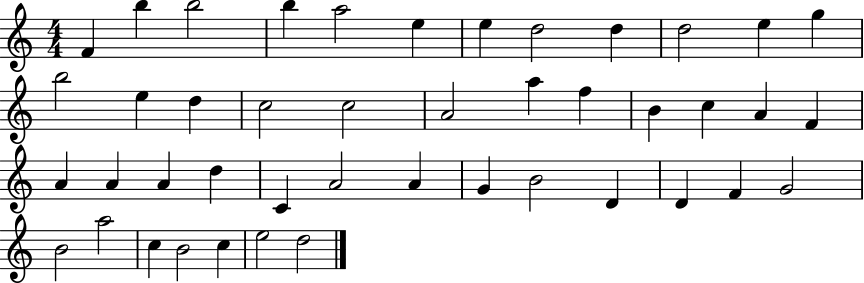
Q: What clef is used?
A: treble